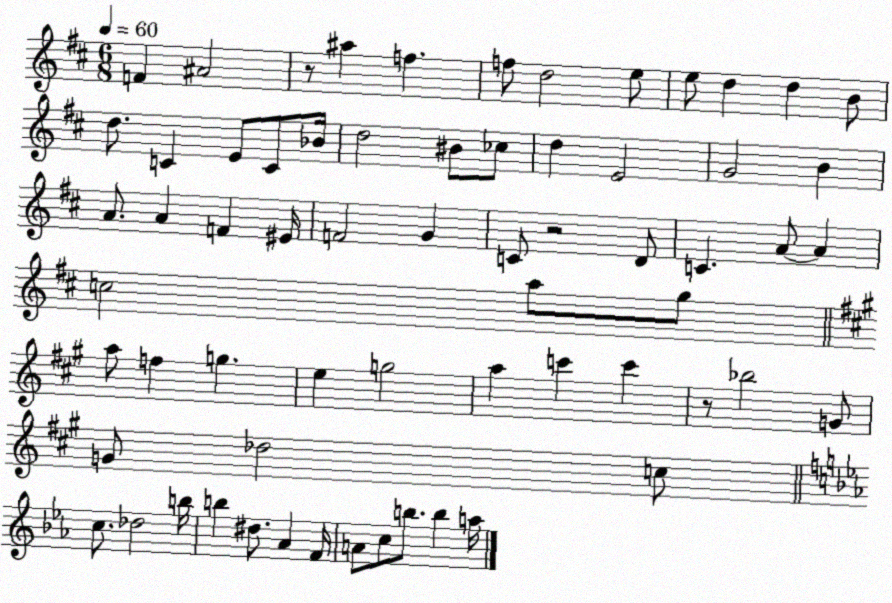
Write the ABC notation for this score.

X:1
T:
M:6/8
L:1/8
Q:1/4=60
K:D
=F2 ^A4 | z ^a2 =f3 | =f d4 e | e d2 d2 B |
d3/2 =C2 E =C _B/2 | d4 ^B _c | d2 E4 | G4 B2 |
A3/2 A2 =F2 ^E/2 | =F4 G2 | =C z4 D | =C3 A- A2 |
=c4 a g ||
K:A
a =f2 =g3 | e2 =g4 | a2 =c'2 =c'2 | z _b4 =G |
=G _d4 =c ||
K:Eb
c3/2 _d4 =b/2 | =b2 ^d3/2 A2 F/2 | =A c =b3/2 =b2 =a/2 |]